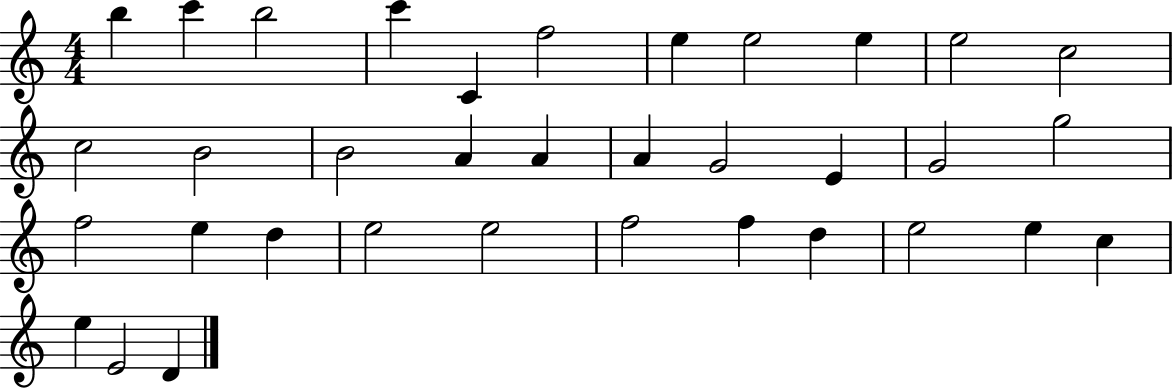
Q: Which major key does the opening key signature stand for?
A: C major